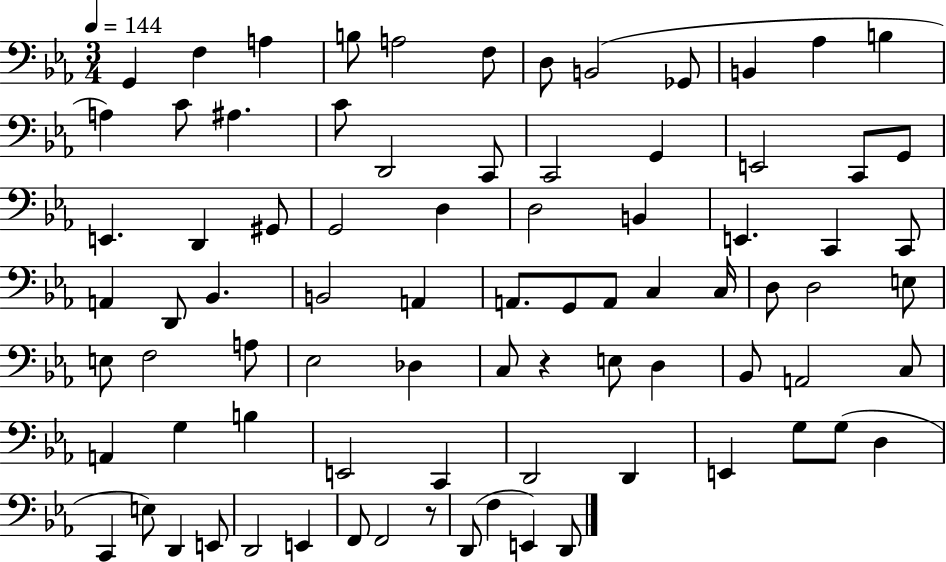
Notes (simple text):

G2/q F3/q A3/q B3/e A3/h F3/e D3/e B2/h Gb2/e B2/q Ab3/q B3/q A3/q C4/e A#3/q. C4/e D2/h C2/e C2/h G2/q E2/h C2/e G2/e E2/q. D2/q G#2/e G2/h D3/q D3/h B2/q E2/q. C2/q C2/e A2/q D2/e Bb2/q. B2/h A2/q A2/e. G2/e A2/e C3/q C3/s D3/e D3/h E3/e E3/e F3/h A3/e Eb3/h Db3/q C3/e R/q E3/e D3/q Bb2/e A2/h C3/e A2/q G3/q B3/q E2/h C2/q D2/h D2/q E2/q G3/e G3/e D3/q C2/q E3/e D2/q E2/e D2/h E2/q F2/e F2/h R/e D2/e F3/q E2/q D2/e